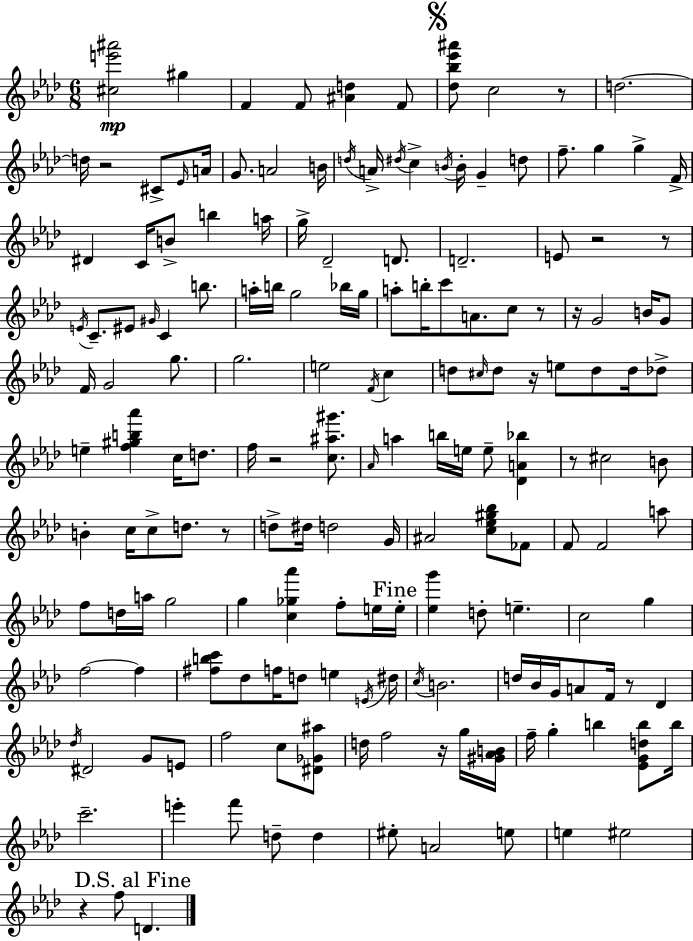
[C#5,E6,A#6]/h G#5/q F4/q F4/e [A#4,D5]/q F4/e [Db5,Bb5,Eb6,A#6]/e C5/h R/e D5/h. D5/s R/h C#4/e {Eb4/s} A4/s G4/e. A4/h B4/s {D5/s} A4/s {D#5/s} C5/q {B4/s} B4/s G4/q D5/e F5/e. G5/q G5/q F4/s D#4/q C4/s B4/e B5/q A5/s G5/s Db4/h D4/e. D4/h. E4/e R/h R/e {E4/s} C4/e. E#4/e {G#4/s} C4/q B5/e. A5/s B5/s G5/h Bb5/s G5/s A5/e B5/s C6/e A4/e. C5/e R/e R/s G4/h B4/s G4/e F4/s G4/h G5/e. G5/h. E5/h {F4/s} C5/q D5/e {C#5/s} D5/e R/s E5/e D5/e D5/s Db5/e E5/q [F5,G#5,B5,Ab6]/q C5/s D5/e. F5/s R/h [C5,A#5,G#6]/e. {Ab4/s} A5/q B5/s E5/s E5/e [Db4,A4,Bb5]/q R/e C#5/h B4/e B4/q C5/s C5/e D5/e. R/e D5/e D#5/s D5/h G4/s A#4/h [C5,Eb5,G#5,Bb5]/e Fb4/e F4/e F4/h A5/e F5/e D5/s A5/s G5/h G5/q [C5,Gb5,Ab6]/q F5/e E5/s E5/s [Eb5,G6]/q D5/e E5/q. C5/h G5/q F5/h F5/q [F#5,B5,C6]/e Db5/e F5/s D5/e E5/q {E4/s} D#5/s {C5/s} B4/h. D5/s Bb4/s G4/s A4/e F4/s R/e Db4/q {Db5/s} D#4/h G4/e E4/e F5/h C5/e [D#4,Gb4,A#5]/e D5/s F5/h R/s G5/s [G#4,Ab4,B4]/s F5/s G5/q B5/q [Eb4,G4,D5,B5]/e B5/s C6/h. E6/q F6/e D5/e D5/q E#5/e A4/h E5/e E5/q E#5/h R/q F5/e D4/q.